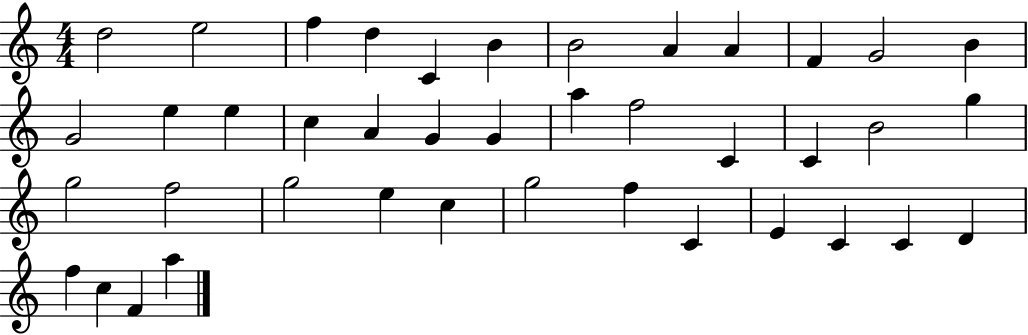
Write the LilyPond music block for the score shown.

{
  \clef treble
  \numericTimeSignature
  \time 4/4
  \key c \major
  d''2 e''2 | f''4 d''4 c'4 b'4 | b'2 a'4 a'4 | f'4 g'2 b'4 | \break g'2 e''4 e''4 | c''4 a'4 g'4 g'4 | a''4 f''2 c'4 | c'4 b'2 g''4 | \break g''2 f''2 | g''2 e''4 c''4 | g''2 f''4 c'4 | e'4 c'4 c'4 d'4 | \break f''4 c''4 f'4 a''4 | \bar "|."
}